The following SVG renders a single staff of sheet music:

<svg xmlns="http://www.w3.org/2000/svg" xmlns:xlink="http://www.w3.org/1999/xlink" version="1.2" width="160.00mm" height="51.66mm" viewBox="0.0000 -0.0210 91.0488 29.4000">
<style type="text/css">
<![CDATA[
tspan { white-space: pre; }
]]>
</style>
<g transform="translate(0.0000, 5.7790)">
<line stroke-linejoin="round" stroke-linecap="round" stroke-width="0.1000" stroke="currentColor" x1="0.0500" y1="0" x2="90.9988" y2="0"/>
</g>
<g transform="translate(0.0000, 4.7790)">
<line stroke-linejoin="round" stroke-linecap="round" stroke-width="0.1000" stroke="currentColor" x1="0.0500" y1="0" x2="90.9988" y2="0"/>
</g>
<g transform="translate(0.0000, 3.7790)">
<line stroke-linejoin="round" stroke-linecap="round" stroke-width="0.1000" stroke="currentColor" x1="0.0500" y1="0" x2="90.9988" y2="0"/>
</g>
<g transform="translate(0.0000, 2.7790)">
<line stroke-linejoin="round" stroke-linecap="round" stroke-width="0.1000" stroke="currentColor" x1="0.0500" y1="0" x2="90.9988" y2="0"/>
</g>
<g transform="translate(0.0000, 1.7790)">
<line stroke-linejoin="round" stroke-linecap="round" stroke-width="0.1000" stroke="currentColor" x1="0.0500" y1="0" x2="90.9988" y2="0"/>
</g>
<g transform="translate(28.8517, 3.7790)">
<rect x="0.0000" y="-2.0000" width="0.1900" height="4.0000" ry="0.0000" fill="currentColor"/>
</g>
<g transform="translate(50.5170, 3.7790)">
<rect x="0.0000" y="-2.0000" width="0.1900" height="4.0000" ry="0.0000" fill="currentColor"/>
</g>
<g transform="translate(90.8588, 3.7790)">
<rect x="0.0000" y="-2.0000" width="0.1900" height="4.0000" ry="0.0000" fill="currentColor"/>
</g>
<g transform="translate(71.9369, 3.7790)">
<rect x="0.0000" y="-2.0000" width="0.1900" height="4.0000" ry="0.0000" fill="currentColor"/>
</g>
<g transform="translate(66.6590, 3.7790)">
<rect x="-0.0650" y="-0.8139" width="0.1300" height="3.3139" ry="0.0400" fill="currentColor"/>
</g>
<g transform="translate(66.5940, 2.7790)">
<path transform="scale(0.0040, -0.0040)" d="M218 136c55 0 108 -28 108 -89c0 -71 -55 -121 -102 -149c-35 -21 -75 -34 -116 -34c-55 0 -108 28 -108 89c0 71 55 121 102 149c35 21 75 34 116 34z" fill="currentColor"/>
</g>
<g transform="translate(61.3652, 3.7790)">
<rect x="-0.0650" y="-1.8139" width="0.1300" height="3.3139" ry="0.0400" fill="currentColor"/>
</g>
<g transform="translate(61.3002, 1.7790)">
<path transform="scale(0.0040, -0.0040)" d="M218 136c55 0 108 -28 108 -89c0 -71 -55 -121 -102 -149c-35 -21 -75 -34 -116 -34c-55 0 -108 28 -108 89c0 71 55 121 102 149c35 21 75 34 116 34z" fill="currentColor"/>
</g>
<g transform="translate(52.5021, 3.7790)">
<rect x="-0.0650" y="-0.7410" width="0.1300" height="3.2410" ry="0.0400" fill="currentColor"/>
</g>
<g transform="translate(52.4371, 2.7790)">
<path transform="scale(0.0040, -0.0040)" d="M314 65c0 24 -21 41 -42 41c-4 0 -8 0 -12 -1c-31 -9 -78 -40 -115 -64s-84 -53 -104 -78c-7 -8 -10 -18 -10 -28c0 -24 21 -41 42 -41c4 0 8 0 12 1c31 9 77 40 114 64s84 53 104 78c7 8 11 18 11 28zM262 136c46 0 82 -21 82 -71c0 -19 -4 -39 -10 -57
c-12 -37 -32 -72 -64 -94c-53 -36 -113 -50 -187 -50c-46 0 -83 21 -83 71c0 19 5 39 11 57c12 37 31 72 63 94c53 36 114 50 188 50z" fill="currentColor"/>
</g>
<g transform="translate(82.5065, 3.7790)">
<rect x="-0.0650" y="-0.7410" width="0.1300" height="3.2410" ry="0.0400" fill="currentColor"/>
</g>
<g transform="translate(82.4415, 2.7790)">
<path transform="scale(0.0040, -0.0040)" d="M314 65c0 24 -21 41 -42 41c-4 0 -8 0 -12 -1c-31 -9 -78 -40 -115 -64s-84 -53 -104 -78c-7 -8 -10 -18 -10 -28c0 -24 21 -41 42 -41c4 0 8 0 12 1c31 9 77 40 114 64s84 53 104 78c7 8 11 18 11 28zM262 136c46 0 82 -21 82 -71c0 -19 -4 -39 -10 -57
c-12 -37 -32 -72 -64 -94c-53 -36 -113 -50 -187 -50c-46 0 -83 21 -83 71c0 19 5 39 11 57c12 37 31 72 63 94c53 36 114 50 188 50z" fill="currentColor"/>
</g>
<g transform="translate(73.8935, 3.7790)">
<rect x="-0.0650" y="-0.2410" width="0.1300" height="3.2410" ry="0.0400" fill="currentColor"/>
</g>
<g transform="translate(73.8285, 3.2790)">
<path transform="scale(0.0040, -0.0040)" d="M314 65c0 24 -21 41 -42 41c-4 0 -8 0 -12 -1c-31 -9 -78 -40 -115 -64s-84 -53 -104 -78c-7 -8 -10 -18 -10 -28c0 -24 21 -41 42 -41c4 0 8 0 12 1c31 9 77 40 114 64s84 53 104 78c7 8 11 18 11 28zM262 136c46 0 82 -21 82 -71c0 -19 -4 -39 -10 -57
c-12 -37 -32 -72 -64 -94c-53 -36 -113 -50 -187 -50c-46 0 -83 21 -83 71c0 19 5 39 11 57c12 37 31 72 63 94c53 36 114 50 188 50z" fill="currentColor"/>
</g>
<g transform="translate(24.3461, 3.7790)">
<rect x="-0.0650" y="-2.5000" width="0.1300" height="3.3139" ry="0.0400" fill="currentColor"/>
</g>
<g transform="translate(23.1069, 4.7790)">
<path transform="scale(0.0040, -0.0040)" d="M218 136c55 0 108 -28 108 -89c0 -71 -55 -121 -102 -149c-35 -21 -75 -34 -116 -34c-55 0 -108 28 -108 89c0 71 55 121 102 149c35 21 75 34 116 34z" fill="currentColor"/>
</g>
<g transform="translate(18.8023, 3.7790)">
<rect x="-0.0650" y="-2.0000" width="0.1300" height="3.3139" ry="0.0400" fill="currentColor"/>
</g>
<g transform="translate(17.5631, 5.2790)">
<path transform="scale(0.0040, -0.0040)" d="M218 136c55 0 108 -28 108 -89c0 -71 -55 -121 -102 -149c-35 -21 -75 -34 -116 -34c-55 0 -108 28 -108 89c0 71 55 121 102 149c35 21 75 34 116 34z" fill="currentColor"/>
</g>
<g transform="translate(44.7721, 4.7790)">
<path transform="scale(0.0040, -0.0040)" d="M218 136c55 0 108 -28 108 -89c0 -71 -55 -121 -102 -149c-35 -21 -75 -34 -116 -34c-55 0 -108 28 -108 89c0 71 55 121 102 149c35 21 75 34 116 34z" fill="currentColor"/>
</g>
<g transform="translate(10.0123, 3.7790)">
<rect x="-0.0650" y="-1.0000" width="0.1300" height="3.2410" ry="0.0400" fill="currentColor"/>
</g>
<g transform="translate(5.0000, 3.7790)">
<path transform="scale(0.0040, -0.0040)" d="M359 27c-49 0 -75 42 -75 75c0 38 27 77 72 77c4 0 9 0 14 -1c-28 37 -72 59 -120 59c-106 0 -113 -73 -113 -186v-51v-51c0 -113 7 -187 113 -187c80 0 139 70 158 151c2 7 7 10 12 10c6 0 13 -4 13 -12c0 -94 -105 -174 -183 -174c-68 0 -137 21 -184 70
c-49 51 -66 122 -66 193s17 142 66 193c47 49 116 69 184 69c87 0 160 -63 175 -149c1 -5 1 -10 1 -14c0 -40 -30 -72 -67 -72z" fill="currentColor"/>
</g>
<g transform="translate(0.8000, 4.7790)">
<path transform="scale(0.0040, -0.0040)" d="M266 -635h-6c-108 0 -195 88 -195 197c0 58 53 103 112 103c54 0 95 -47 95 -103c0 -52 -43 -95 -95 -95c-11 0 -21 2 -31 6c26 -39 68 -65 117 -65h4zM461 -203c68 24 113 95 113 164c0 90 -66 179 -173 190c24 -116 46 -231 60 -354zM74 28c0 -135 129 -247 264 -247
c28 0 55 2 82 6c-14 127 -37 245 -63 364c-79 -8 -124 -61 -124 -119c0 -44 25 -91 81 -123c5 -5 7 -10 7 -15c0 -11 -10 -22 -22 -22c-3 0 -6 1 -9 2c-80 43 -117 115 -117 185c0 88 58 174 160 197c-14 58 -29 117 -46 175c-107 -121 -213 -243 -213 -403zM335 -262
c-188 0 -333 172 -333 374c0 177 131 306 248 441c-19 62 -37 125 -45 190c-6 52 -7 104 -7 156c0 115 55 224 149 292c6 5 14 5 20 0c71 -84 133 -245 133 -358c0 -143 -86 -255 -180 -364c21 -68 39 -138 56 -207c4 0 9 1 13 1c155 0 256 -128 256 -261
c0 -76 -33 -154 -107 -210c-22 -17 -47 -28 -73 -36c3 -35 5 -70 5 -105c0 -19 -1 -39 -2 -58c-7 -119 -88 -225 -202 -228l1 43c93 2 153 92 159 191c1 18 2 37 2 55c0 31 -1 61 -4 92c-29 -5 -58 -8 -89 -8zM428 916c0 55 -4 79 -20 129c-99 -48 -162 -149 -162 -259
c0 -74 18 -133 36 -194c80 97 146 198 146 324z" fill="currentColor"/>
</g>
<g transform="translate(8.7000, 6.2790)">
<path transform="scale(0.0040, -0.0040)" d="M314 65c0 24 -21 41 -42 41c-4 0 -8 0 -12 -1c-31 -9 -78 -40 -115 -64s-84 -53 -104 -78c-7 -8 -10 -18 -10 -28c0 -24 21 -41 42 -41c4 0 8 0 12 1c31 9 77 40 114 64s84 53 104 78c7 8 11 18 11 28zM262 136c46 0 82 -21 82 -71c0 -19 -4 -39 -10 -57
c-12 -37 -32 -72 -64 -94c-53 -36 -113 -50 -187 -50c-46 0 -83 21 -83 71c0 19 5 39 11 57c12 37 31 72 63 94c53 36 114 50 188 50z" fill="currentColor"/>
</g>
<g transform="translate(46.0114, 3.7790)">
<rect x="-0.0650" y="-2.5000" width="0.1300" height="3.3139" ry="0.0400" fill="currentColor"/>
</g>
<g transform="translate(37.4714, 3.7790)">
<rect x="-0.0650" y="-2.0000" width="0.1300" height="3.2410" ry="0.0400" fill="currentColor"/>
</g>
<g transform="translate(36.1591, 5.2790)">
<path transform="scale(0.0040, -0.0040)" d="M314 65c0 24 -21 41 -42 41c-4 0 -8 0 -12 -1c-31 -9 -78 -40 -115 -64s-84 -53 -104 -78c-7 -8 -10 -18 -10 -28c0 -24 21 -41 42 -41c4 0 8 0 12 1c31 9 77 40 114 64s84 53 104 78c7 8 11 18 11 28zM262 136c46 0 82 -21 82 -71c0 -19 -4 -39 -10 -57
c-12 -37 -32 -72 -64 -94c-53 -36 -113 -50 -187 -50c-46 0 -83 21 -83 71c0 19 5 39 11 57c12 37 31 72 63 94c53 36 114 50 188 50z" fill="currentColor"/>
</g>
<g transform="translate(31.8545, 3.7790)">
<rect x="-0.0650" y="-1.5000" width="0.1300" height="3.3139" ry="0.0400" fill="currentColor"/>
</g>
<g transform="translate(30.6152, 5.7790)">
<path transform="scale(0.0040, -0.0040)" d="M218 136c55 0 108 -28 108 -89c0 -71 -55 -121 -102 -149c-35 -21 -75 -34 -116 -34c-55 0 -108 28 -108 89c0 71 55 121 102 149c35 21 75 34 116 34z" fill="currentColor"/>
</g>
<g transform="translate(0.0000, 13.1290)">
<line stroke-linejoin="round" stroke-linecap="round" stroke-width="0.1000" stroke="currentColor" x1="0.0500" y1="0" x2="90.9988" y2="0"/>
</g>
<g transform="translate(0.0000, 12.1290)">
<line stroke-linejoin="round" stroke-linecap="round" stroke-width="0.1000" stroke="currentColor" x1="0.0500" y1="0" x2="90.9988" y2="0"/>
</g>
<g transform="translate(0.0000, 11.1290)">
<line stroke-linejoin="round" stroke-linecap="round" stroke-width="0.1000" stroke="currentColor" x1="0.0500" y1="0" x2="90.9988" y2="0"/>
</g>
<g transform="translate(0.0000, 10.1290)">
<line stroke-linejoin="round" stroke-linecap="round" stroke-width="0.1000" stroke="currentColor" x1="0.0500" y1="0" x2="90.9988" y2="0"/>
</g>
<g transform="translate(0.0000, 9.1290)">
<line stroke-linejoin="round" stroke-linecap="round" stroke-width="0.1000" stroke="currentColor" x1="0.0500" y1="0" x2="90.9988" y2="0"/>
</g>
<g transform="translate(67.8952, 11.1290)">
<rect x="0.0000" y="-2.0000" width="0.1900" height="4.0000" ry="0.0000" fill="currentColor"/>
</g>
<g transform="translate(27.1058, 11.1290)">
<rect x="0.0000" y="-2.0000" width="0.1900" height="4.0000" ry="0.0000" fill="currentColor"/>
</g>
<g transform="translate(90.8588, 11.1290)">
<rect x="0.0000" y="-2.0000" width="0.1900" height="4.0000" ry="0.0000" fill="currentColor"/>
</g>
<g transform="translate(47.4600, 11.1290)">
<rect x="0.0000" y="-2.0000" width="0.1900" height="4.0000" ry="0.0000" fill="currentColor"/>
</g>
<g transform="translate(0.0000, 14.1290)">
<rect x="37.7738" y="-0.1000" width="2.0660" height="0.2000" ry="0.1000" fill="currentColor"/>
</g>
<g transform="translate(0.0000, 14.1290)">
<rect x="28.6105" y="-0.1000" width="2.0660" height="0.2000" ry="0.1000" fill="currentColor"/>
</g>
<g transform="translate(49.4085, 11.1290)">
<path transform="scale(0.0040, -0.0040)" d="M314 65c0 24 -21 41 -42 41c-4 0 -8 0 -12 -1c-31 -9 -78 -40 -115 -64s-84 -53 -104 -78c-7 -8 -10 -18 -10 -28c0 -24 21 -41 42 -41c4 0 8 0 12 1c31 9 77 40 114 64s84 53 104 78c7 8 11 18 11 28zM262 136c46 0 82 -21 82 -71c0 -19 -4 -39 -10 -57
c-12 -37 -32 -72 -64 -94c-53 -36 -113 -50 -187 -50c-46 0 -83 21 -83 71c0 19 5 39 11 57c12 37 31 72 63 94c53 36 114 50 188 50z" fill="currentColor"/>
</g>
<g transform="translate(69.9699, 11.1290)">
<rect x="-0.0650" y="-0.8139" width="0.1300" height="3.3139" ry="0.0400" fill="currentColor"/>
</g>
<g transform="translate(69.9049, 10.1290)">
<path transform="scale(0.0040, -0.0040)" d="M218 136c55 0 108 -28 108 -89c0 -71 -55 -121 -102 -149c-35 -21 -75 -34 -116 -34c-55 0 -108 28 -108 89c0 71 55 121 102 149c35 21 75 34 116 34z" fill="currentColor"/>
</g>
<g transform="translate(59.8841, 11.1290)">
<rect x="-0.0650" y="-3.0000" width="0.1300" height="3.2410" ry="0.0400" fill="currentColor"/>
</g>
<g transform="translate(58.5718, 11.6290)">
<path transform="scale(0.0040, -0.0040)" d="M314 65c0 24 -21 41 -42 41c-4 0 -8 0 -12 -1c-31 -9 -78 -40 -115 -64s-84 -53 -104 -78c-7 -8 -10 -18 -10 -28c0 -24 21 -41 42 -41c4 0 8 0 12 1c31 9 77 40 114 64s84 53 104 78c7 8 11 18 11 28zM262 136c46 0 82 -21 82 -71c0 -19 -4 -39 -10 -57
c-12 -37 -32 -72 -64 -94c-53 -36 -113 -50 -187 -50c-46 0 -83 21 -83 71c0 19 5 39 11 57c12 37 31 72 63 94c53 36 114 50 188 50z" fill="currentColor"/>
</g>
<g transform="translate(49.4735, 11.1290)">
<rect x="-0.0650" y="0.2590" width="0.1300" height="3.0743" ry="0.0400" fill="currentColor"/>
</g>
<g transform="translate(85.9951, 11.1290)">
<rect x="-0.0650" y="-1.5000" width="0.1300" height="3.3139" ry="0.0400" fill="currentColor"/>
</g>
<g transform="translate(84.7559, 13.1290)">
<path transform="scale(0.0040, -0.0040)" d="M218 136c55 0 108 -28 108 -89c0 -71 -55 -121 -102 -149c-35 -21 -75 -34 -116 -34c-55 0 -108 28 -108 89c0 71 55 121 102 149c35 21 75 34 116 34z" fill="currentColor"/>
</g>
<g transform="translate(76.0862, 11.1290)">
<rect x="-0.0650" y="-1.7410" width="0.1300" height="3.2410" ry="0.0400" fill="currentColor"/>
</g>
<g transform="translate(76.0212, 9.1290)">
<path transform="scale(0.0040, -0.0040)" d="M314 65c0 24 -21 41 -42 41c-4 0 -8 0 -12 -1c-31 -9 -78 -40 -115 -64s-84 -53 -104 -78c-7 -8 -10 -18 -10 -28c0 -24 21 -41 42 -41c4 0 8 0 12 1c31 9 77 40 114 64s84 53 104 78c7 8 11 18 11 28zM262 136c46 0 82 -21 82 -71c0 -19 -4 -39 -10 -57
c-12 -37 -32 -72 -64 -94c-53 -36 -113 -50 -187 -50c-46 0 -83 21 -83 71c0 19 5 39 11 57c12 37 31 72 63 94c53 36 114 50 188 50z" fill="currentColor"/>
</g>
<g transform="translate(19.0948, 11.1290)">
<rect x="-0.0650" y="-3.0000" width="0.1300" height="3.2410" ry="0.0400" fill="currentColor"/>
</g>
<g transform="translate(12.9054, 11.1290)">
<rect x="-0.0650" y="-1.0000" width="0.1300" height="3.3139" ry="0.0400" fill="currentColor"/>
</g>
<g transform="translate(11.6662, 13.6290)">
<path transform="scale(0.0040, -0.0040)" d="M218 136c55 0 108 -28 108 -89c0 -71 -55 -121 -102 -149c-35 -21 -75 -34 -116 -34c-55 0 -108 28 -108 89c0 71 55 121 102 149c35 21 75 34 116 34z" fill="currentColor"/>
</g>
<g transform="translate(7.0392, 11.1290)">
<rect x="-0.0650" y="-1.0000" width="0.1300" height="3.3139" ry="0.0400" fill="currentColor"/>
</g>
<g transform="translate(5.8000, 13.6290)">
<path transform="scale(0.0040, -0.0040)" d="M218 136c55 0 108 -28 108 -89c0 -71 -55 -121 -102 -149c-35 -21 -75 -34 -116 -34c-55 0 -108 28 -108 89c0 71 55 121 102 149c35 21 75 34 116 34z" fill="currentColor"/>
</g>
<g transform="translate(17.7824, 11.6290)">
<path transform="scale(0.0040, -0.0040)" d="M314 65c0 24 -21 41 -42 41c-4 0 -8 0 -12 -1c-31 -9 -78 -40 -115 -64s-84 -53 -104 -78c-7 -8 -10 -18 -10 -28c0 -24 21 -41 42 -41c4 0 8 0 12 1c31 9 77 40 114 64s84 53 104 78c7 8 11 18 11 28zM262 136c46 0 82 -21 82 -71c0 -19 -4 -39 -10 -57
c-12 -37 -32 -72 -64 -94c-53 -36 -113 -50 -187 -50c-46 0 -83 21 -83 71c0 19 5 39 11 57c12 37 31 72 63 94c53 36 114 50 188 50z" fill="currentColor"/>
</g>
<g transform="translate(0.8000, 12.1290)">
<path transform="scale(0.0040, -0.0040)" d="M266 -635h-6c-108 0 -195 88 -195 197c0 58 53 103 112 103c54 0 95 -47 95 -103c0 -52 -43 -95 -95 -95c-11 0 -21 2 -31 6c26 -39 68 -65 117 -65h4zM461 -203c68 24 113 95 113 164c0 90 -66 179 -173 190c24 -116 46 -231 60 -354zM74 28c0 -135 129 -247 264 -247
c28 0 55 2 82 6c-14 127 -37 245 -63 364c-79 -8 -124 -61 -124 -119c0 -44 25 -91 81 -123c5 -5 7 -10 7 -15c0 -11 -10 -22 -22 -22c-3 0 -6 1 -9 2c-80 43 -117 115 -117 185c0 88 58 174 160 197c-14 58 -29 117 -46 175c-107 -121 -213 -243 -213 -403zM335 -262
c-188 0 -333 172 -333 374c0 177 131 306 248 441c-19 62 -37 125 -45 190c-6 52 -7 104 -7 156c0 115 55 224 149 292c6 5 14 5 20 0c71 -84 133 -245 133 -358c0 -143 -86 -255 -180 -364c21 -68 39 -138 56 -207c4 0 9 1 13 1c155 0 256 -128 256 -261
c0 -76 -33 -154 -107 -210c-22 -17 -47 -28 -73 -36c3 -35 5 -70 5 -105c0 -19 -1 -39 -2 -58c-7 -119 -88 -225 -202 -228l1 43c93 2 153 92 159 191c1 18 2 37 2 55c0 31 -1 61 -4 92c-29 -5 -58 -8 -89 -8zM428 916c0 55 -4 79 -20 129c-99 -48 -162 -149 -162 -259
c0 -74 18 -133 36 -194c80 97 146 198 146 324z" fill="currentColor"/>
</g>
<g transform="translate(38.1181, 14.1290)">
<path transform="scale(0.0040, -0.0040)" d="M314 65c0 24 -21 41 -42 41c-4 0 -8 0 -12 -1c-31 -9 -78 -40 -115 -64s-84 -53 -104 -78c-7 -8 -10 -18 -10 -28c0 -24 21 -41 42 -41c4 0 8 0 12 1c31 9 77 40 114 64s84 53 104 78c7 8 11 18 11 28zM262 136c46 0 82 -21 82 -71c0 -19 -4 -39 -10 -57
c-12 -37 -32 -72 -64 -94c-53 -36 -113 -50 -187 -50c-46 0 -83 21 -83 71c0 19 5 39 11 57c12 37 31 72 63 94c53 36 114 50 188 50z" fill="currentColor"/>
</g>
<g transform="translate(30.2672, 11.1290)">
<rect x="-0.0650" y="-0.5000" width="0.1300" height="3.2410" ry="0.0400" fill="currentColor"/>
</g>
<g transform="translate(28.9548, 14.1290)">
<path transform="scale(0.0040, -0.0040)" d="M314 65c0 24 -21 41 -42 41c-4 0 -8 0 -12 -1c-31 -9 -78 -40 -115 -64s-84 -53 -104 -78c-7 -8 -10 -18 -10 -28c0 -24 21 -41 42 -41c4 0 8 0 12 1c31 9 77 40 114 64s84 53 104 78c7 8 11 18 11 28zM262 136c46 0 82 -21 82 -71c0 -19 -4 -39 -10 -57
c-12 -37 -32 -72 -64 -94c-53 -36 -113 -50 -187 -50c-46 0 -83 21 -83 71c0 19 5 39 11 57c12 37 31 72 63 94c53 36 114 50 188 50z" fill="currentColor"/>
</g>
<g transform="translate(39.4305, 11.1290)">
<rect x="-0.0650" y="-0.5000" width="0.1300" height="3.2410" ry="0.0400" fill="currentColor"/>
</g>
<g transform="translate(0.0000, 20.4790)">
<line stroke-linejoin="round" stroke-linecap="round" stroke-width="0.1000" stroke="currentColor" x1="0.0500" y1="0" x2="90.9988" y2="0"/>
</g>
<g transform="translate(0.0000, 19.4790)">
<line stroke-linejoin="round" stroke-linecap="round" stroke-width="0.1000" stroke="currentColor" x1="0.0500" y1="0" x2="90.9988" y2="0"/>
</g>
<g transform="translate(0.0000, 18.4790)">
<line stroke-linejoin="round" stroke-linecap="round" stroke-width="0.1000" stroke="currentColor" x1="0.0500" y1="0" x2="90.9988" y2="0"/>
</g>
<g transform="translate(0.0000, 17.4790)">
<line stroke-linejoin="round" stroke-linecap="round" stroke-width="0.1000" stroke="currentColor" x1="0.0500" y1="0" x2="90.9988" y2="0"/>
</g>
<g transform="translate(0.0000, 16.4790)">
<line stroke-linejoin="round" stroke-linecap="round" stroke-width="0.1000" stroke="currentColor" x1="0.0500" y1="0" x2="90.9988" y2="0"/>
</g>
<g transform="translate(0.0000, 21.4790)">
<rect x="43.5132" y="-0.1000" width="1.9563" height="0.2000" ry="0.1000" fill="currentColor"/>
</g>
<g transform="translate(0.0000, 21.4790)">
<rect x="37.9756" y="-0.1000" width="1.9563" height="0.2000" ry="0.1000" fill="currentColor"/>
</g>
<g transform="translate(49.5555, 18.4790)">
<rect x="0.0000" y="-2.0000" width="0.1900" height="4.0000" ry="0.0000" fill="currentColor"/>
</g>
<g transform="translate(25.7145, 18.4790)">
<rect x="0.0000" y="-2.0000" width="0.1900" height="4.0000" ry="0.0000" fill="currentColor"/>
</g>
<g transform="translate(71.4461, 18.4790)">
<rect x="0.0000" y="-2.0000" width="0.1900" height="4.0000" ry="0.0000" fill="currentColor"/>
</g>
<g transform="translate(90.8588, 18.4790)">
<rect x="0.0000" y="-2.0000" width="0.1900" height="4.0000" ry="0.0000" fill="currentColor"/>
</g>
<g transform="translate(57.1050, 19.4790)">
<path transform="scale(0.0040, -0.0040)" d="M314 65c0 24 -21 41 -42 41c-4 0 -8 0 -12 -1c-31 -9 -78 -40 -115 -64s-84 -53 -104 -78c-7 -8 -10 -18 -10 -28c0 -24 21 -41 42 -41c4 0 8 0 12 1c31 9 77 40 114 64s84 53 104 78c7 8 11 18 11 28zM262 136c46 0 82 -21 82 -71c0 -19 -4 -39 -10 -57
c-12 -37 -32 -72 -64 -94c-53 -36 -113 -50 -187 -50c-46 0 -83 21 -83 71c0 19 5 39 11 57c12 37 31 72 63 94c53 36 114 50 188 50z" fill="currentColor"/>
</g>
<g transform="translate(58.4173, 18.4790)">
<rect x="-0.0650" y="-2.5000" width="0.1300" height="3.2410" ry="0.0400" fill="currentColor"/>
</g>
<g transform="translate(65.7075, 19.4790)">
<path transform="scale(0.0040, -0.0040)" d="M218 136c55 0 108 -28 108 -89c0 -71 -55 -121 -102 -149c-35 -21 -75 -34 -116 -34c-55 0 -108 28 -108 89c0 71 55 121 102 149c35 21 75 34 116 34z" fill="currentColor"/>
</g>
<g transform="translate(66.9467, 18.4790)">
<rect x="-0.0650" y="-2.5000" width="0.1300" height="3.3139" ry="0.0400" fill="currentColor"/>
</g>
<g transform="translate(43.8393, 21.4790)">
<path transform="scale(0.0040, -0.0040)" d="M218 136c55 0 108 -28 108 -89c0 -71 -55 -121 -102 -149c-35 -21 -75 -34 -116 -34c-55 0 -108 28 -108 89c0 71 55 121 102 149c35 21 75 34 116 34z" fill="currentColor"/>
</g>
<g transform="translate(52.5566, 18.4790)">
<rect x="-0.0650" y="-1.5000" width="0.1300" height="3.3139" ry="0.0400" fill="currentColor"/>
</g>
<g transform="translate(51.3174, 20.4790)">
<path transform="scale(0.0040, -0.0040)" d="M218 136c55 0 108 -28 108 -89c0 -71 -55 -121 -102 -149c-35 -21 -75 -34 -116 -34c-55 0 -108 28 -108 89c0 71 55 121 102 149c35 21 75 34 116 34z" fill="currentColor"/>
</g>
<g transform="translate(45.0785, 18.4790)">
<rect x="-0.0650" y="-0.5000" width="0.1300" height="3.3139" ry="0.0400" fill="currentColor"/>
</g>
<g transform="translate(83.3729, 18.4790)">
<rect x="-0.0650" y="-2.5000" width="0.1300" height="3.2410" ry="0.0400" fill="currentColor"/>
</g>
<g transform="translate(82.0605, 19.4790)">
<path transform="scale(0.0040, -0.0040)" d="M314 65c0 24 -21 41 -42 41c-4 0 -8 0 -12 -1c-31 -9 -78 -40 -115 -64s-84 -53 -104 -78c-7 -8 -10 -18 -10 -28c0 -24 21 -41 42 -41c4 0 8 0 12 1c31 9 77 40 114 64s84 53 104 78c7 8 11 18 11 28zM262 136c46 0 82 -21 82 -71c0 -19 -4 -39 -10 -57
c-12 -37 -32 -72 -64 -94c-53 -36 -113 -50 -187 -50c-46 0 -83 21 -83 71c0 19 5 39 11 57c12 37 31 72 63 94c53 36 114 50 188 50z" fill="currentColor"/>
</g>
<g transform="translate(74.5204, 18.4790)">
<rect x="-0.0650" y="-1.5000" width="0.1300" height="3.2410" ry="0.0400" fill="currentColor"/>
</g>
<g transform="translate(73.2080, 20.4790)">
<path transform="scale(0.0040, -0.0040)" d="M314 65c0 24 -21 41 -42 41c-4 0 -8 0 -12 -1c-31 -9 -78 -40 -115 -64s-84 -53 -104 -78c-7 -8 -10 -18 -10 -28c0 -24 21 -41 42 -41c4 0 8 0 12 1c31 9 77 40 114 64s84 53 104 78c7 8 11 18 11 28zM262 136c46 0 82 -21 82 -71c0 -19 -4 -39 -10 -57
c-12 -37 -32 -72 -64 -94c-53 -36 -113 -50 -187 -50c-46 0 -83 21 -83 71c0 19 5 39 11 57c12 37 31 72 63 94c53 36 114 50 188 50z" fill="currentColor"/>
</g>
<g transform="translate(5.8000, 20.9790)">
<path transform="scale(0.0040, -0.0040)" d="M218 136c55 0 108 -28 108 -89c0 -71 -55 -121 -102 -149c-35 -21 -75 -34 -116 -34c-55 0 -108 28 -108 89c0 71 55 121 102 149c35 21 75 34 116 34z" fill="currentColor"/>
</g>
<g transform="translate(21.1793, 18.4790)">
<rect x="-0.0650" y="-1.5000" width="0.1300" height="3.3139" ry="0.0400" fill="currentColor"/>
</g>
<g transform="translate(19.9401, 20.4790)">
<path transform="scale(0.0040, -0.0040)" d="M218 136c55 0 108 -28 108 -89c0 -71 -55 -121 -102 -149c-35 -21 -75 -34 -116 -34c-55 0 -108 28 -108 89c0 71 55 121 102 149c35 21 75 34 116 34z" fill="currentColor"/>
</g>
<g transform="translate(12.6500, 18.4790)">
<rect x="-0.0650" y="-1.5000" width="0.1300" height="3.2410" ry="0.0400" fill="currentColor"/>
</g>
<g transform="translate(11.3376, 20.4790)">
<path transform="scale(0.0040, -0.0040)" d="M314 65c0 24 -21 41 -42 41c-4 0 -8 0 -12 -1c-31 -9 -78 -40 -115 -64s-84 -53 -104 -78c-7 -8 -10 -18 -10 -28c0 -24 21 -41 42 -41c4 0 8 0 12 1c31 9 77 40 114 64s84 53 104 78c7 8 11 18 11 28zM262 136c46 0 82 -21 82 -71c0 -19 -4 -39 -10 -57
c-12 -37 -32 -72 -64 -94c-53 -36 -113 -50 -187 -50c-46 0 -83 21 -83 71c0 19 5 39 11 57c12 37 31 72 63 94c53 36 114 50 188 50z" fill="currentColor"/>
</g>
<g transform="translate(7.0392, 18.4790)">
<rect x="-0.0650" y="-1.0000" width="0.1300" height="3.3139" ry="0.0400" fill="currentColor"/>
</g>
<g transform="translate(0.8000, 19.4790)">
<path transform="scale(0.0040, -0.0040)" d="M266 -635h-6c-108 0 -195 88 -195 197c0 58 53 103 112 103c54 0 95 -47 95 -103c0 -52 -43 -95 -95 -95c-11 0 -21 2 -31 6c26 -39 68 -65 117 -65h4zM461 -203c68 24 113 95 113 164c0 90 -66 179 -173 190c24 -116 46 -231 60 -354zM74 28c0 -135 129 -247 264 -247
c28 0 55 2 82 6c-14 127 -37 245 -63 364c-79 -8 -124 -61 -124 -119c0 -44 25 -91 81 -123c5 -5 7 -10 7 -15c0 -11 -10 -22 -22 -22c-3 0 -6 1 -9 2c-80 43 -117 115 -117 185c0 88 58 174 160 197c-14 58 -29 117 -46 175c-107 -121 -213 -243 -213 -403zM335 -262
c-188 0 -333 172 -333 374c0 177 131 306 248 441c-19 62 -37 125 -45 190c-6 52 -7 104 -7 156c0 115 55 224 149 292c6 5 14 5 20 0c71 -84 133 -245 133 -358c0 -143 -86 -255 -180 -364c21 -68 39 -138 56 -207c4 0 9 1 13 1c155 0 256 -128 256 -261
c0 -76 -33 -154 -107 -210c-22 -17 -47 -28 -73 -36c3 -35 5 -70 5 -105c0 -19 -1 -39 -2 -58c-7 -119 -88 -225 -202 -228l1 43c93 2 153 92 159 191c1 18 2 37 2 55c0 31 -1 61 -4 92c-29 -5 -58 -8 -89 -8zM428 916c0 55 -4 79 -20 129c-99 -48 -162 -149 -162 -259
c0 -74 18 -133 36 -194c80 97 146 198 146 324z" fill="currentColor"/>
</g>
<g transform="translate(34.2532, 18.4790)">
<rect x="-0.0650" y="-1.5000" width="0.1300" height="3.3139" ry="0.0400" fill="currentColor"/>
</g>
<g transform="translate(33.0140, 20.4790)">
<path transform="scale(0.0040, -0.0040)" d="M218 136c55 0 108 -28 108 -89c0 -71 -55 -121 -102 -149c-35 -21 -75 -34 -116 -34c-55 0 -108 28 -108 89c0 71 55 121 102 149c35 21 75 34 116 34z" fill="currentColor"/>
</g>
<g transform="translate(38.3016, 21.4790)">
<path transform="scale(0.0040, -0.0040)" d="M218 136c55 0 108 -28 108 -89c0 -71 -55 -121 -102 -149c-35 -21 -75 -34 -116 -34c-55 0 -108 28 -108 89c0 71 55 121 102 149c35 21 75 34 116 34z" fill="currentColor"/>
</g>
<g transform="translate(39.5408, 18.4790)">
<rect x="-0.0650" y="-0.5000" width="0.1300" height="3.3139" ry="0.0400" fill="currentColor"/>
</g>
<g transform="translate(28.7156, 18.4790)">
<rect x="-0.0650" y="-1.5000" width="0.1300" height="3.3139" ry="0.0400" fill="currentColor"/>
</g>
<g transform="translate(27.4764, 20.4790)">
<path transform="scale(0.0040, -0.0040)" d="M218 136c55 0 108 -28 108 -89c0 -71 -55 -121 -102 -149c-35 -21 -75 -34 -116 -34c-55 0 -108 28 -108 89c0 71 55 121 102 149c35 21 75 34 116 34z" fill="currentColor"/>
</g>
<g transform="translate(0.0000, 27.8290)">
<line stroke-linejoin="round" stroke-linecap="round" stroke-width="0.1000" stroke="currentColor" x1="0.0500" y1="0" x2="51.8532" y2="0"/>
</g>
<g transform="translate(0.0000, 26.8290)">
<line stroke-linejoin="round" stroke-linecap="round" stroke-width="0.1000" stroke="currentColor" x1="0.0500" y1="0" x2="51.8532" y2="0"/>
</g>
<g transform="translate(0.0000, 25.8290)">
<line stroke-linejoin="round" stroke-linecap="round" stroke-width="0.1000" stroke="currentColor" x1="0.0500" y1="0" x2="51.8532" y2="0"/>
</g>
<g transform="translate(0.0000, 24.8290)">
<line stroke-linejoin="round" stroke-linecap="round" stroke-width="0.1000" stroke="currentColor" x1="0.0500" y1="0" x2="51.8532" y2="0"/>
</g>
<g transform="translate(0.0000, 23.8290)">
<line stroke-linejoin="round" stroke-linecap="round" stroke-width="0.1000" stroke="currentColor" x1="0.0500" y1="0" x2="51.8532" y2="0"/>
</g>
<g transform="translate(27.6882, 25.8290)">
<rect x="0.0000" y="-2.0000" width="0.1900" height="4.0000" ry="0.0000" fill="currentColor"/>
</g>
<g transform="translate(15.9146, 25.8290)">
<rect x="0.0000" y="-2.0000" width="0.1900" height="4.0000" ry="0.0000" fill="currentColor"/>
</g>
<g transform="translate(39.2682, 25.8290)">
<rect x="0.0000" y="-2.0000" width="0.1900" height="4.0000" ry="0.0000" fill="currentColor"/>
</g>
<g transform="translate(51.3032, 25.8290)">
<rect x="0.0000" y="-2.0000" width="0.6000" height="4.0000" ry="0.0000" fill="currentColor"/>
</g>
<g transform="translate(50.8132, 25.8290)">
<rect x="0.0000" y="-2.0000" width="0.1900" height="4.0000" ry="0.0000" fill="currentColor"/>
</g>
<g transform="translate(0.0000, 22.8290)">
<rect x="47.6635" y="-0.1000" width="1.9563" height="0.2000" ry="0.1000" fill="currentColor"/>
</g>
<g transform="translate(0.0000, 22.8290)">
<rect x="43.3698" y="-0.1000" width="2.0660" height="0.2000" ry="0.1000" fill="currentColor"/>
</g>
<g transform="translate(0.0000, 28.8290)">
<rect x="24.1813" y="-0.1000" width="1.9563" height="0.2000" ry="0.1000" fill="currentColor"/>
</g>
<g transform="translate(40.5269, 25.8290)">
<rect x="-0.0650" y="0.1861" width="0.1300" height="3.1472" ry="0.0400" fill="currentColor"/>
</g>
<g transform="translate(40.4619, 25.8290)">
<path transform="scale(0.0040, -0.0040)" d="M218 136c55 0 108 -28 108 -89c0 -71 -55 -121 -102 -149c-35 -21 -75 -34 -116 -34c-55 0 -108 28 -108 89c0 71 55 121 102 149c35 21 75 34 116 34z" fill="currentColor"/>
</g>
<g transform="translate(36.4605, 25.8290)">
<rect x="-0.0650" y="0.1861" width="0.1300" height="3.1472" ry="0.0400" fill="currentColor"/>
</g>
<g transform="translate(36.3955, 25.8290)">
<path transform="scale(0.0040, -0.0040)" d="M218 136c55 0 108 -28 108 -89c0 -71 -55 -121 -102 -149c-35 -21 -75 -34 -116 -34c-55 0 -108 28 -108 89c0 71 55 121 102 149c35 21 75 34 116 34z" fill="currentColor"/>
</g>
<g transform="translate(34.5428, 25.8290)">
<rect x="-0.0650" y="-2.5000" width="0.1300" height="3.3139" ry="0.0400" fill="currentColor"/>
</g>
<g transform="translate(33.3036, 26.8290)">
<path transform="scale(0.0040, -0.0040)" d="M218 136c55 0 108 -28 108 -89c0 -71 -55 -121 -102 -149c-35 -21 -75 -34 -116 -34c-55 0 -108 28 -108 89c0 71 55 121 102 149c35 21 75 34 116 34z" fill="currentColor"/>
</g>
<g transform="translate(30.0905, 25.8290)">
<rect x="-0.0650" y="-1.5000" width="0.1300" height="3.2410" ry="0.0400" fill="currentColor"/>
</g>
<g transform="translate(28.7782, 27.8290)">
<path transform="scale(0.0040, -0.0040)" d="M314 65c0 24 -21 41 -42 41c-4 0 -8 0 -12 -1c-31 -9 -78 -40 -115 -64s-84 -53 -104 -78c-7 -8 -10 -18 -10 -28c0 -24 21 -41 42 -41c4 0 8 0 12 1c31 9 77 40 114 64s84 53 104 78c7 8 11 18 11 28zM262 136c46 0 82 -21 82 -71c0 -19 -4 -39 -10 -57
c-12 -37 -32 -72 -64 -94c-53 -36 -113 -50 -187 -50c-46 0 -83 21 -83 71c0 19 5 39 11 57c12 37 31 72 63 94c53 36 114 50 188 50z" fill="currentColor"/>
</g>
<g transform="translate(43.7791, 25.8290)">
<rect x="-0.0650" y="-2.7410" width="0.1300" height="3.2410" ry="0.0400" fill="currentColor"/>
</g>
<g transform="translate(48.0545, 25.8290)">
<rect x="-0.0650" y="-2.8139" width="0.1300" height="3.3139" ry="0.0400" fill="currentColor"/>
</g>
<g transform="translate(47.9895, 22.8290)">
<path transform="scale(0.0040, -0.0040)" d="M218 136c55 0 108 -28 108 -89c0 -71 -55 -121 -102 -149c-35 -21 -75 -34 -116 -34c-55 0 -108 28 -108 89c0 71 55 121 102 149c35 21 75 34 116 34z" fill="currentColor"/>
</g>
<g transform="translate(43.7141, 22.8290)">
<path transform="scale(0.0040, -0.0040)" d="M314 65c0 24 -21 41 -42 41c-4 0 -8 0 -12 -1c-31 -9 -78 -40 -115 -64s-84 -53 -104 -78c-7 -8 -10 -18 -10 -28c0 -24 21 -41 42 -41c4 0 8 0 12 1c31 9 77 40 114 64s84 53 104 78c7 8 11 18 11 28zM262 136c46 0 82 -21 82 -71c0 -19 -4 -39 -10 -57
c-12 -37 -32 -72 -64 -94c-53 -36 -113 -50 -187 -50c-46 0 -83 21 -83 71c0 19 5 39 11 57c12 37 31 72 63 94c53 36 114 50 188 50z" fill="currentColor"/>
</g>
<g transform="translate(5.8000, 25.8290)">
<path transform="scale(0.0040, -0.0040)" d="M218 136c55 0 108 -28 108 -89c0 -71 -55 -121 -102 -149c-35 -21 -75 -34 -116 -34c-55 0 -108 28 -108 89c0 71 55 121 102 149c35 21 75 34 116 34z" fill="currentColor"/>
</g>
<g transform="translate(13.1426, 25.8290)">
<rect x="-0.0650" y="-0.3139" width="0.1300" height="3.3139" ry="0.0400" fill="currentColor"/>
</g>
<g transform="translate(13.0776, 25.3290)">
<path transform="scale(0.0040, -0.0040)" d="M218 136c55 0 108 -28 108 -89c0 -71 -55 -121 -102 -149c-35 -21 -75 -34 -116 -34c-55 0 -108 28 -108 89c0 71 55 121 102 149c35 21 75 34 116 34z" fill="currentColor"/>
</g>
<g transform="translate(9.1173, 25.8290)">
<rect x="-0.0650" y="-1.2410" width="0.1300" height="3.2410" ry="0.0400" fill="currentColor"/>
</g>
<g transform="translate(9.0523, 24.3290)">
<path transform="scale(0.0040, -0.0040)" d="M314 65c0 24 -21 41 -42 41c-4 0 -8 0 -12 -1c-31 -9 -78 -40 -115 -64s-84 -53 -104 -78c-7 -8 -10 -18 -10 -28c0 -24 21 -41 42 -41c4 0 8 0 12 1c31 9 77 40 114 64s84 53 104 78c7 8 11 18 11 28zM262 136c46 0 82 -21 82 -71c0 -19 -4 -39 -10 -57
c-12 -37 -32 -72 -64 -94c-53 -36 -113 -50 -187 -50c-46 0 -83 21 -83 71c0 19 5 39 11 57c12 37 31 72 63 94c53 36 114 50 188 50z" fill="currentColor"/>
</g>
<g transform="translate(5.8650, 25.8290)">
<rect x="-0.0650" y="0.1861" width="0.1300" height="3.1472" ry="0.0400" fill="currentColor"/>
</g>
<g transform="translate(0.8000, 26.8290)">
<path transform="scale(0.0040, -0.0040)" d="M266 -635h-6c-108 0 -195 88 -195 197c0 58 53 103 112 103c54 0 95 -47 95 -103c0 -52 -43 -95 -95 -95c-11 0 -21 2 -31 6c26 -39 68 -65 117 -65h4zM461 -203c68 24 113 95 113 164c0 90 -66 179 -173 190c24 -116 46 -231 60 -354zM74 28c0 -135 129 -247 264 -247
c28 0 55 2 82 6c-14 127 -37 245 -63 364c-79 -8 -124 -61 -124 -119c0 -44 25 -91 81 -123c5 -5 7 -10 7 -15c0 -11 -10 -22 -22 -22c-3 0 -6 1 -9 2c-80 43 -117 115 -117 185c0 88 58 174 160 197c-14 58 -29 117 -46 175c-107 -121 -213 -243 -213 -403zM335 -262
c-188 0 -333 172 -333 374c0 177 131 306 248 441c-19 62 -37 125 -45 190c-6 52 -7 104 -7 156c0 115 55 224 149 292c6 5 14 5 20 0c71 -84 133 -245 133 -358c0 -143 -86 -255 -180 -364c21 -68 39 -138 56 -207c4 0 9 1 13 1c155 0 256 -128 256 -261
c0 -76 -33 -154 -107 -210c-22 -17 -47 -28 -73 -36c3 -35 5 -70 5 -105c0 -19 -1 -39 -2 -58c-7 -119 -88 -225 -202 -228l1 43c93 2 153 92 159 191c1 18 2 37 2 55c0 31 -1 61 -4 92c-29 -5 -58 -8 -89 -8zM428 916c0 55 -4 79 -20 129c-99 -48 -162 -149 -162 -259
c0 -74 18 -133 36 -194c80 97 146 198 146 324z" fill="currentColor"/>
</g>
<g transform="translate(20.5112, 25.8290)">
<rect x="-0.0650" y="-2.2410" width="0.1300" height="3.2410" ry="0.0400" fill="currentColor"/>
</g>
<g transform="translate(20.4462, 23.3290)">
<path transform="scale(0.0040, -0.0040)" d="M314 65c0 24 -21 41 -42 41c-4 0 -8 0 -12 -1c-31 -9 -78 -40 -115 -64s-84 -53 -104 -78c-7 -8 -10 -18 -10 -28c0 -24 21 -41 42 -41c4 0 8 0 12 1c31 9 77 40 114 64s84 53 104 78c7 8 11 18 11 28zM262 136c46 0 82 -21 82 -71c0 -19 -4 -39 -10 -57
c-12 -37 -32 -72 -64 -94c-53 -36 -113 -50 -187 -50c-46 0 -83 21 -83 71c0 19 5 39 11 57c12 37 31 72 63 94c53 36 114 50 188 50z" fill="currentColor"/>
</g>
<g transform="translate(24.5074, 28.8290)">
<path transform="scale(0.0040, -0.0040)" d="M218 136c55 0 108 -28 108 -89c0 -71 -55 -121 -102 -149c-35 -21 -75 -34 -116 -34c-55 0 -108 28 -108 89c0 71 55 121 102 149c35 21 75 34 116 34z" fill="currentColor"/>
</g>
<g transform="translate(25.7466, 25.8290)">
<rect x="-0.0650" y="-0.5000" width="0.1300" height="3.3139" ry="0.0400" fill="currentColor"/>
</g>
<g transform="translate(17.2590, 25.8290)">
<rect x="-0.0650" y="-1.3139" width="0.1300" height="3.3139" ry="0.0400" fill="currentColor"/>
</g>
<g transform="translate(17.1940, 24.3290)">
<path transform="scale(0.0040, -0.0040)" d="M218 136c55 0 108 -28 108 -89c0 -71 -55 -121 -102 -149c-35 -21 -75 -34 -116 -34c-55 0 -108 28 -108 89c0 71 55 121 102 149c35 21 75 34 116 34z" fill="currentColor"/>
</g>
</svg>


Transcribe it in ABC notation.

X:1
T:
M:C
L:1/8
K:C
D4 F2 G2 | E2 F4 G2 | d4 f2 d2 | c4 d4 |
D2 D2 A4 | C4 C4 | B4 A4 | d2 f4 E2 |
D2 E4 E2 | E2 E2 C2 C2 | E2 G4 G2 | E4 G4 |
B2 e4 c2 | e2 g4 C2 | E4 G2 B2 | B2 a4 a2 |]